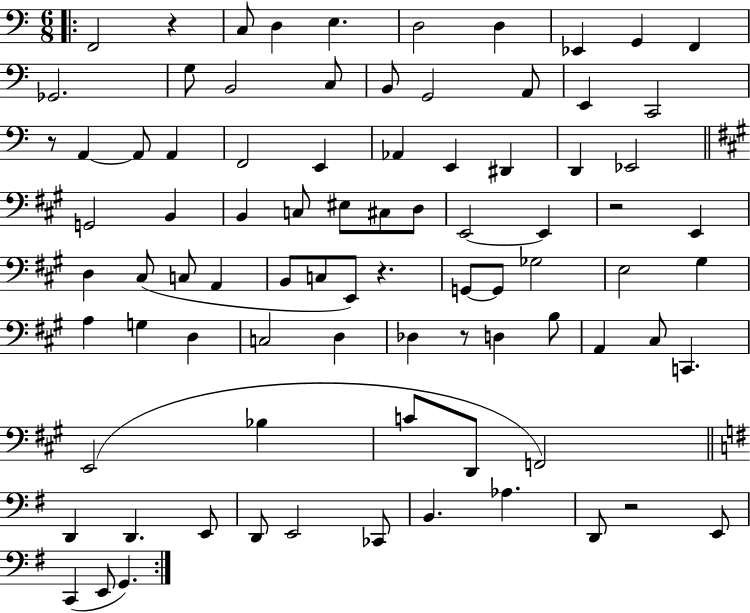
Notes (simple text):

F2/h R/q C3/e D3/q E3/q. D3/h D3/q Eb2/q G2/q F2/q Gb2/h. G3/e B2/h C3/e B2/e G2/h A2/e E2/q C2/h R/e A2/q A2/e A2/q F2/h E2/q Ab2/q E2/q D#2/q D2/q Eb2/h G2/h B2/q B2/q C3/e E#3/e C#3/e D3/e E2/h E2/q R/h E2/q D3/q C#3/e C3/e A2/q B2/e C3/e E2/e R/q. G2/e G2/e Gb3/h E3/h G#3/q A3/q G3/q D3/q C3/h D3/q Db3/q R/e D3/q B3/e A2/q C#3/e C2/q. E2/h Bb3/q C4/e D2/e F2/h D2/q D2/q. E2/e D2/e E2/h Cb2/e B2/q. Ab3/q. D2/e R/h E2/e C2/q E2/e G2/q.